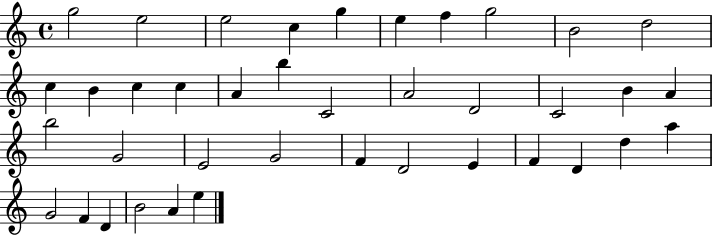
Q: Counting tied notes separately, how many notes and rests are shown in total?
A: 39